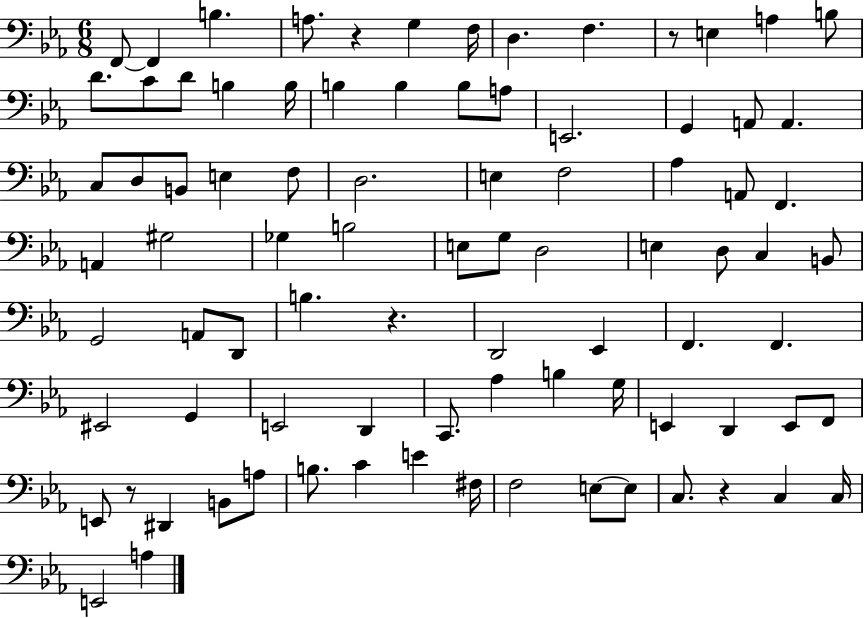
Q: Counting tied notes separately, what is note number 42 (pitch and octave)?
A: D3